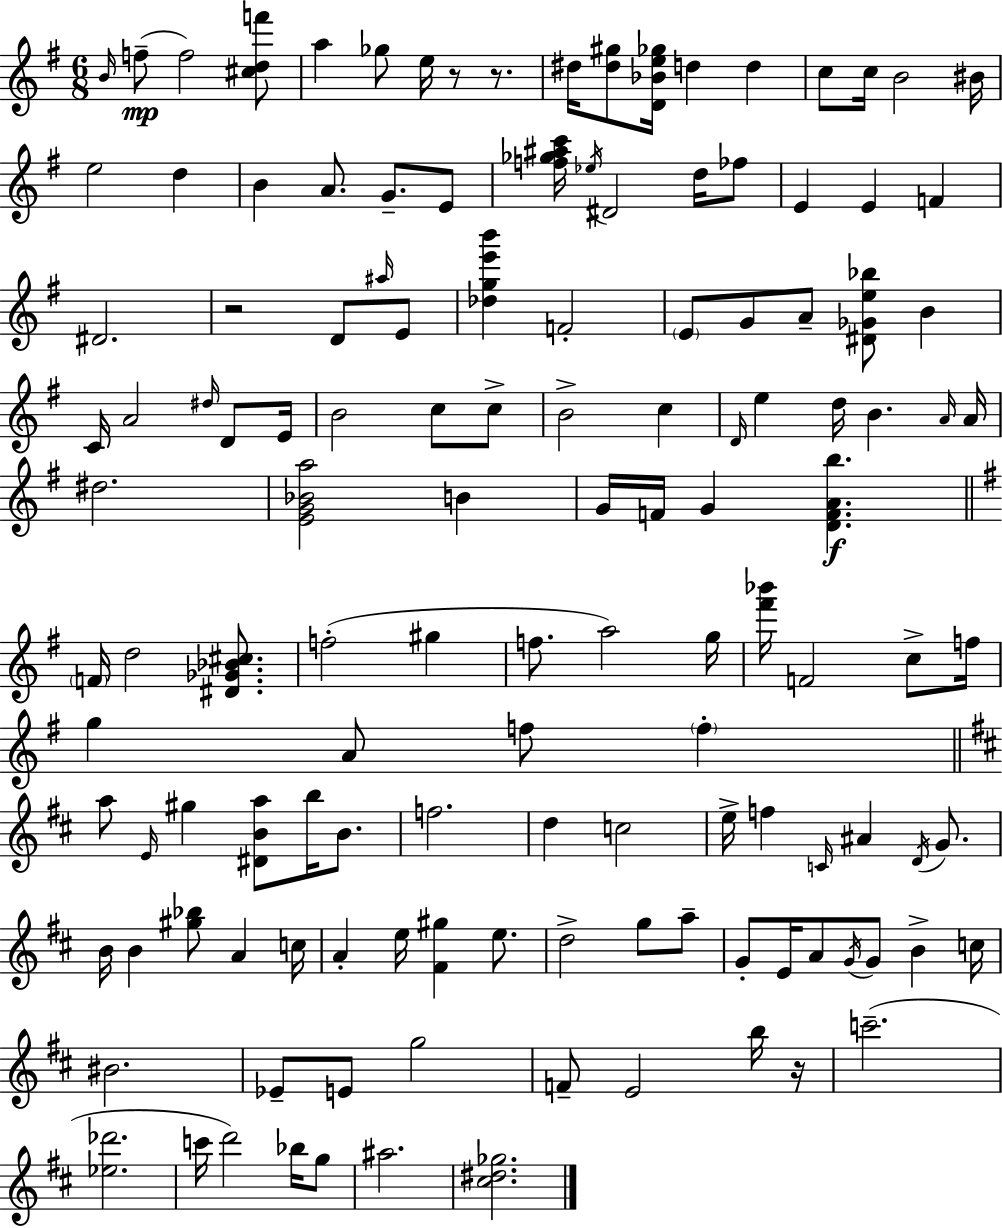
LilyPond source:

{
  \clef treble
  \numericTimeSignature
  \time 6/8
  \key g \major
  \grace { b'16 }(\mp f''8-- f''2) <cis'' d'' f'''>8 | a''4 ges''8 e''16 r8 r8. | dis''16 <dis'' gis''>8 <d' bes' e'' ges''>16 d''4 d''4 | c''8 c''16 b'2 bis'16 | \break e''2 d''4 | b'4 a'8. g'8.-- e'8 | <f'' ges'' ais'' c'''>16 \acciaccatura { ees''16 } dis'2 d''16 fes''8 | e'4 e'4 f'4 | \break dis'2. | r2 d'8 \grace { ais''16 } e'8 | <des'' g'' e''' b'''>4 f'2-. | \parenthesize e'8 g'8 a'8-- <dis' ges' e'' bes''>8 b'4 | \break c'16 a'2 \grace { dis''16 } d'8 e'16 | b'2 c''8 c''8-> | b'2-> c''4 | \grace { d'16 } e''4 d''16 b'4. \grace { a'16 } a'16 | \break dis''2. | <e' g' bes' a''>2 b'4 | g'16 f'16 g'4 <d' f' a' b''>4.\f | \bar "||" \break \key g \major \parenthesize f'16 d''2 <dis' ges' bes' cis''>8. | f''2-.( gis''4 | f''8. a''2) g''16 | <fis''' bes'''>16 f'2 c''8-> f''16 | \break g''4 a'8 f''8 \parenthesize f''4-. | \bar "||" \break \key d \major a''8 \grace { e'16 } gis''4 <dis' b' a''>8 b''16 b'8. | f''2. | d''4 c''2 | e''16-> f''4 \grace { c'16 } ais'4 \acciaccatura { d'16 } g'8. | \break b'16 b'4 <gis'' bes''>8 a'4 c''16 | a'4-. e''16 <fis' gis''>4 e''8. | d''2-> g''8 a''8-- | g'8-. e'16 a'8 \acciaccatura { g'16 } g'8 b'4-> c''16 | \break bis'2. | ees'8-- e'8 g''2 | f'8-- e'2 b''16 r16 | c'''2.--( | \break <ees'' des'''>2. | c'''16 d'''2) bes''16 g''8 | ais''2. | <cis'' dis'' ges''>2. | \break \bar "|."
}